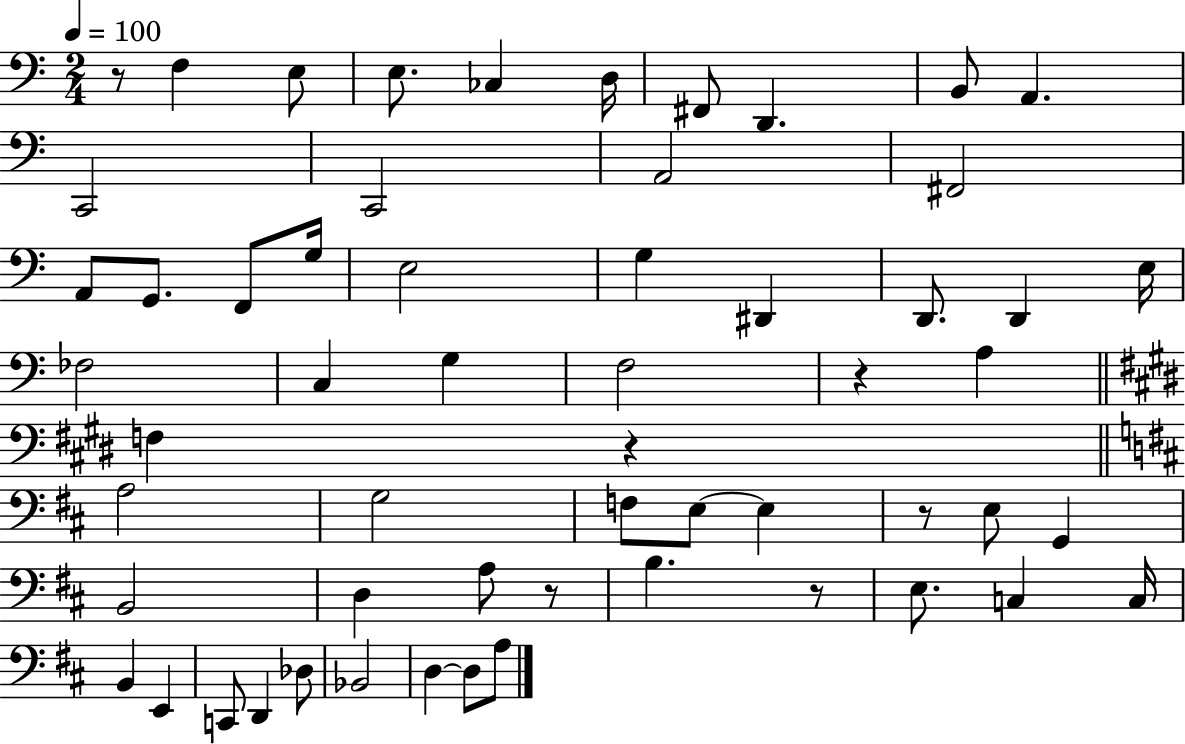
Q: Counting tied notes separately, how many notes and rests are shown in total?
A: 58